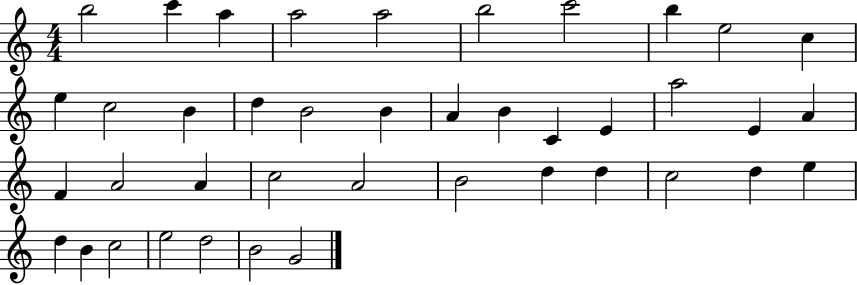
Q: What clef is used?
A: treble